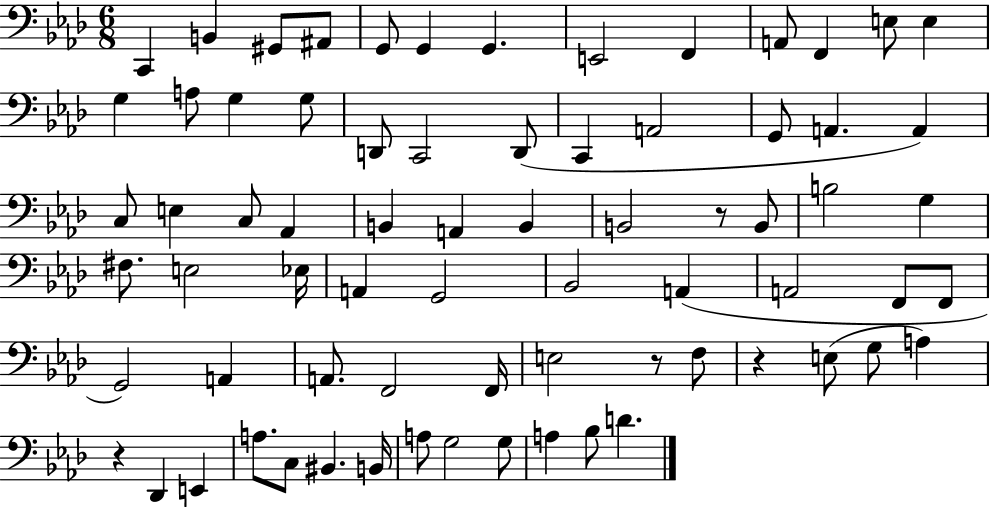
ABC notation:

X:1
T:
M:6/8
L:1/8
K:Ab clef=bass
C,,2 =B,,2 ^G,, ^A,, | G,, G,,2 G,,3 | =E,,4 F,,2 | =A,, F,,2 =E, =E,2 |
G,2 =A, G,2 G, | =D,, C,,4 (=D,, | C,,2 =A,,4 | G,, =A,,3 =A,,2) |
C, =E,2 C, A,,2 | =B,,2 =A,,2 =B,,2 | =B,,4 z =B,, | =B,4 G,2 |
^F,3/2 =E,4 _E,/2 | =A,,2 G,,4 | B,,4 (=A,,2 | =A,,4 F,, F,, |
G,,4) =A,,2 | =A,,3/2 F,,4 F,,/2 | =E,4 z F, | z2 (=E, G, =A,2) |
z2 D,,2 =E,,2 | =A,3/2 C, ^B,,3 =B,,/2 | =A, G,4 G, | =A,2 B, =D3 |]